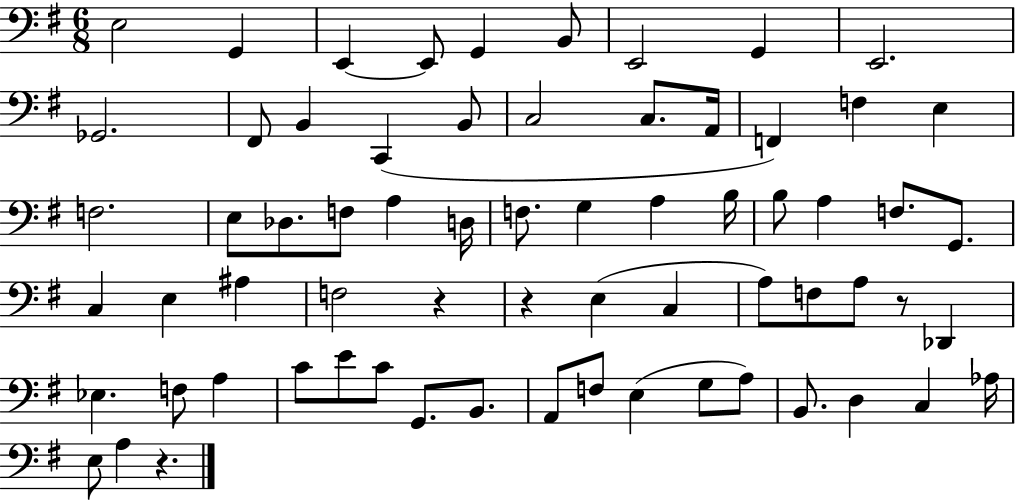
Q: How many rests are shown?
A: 4